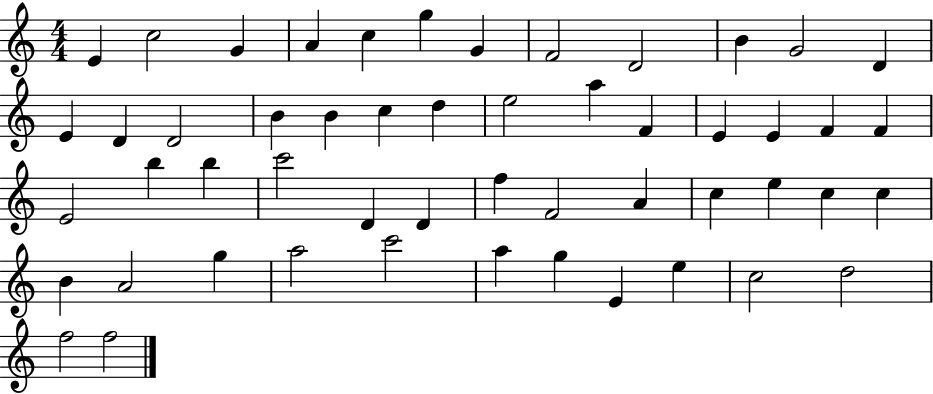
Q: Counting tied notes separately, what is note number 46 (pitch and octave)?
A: G5